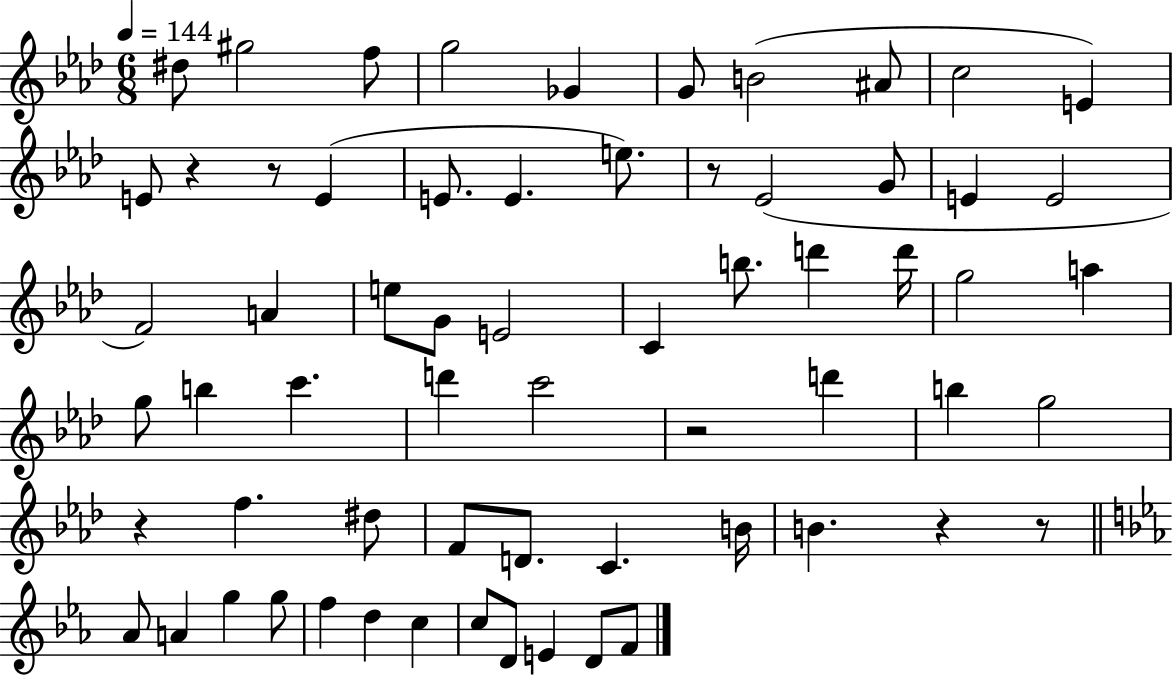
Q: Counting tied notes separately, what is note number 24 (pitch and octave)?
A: E4